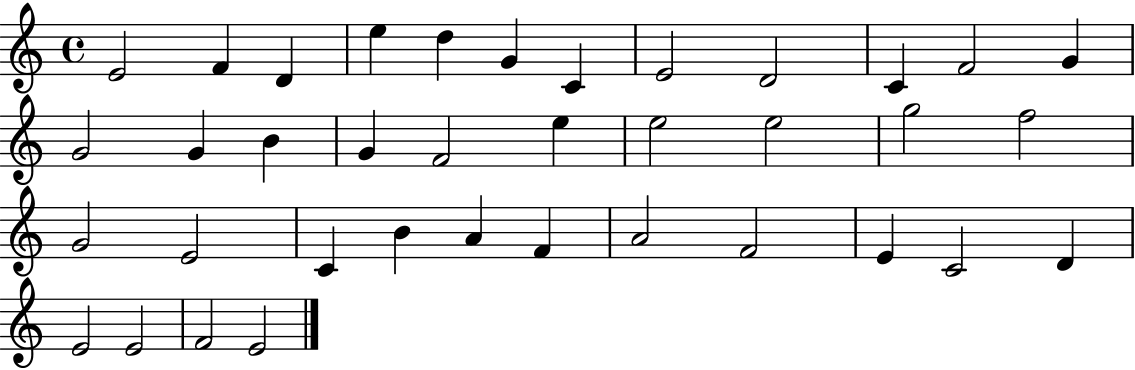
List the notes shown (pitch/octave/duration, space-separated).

E4/h F4/q D4/q E5/q D5/q G4/q C4/q E4/h D4/h C4/q F4/h G4/q G4/h G4/q B4/q G4/q F4/h E5/q E5/h E5/h G5/h F5/h G4/h E4/h C4/q B4/q A4/q F4/q A4/h F4/h E4/q C4/h D4/q E4/h E4/h F4/h E4/h